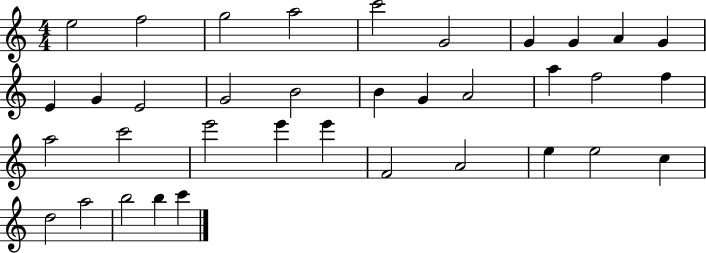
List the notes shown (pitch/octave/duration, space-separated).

E5/h F5/h G5/h A5/h C6/h G4/h G4/q G4/q A4/q G4/q E4/q G4/q E4/h G4/h B4/h B4/q G4/q A4/h A5/q F5/h F5/q A5/h C6/h E6/h E6/q E6/q F4/h A4/h E5/q E5/h C5/q D5/h A5/h B5/h B5/q C6/q